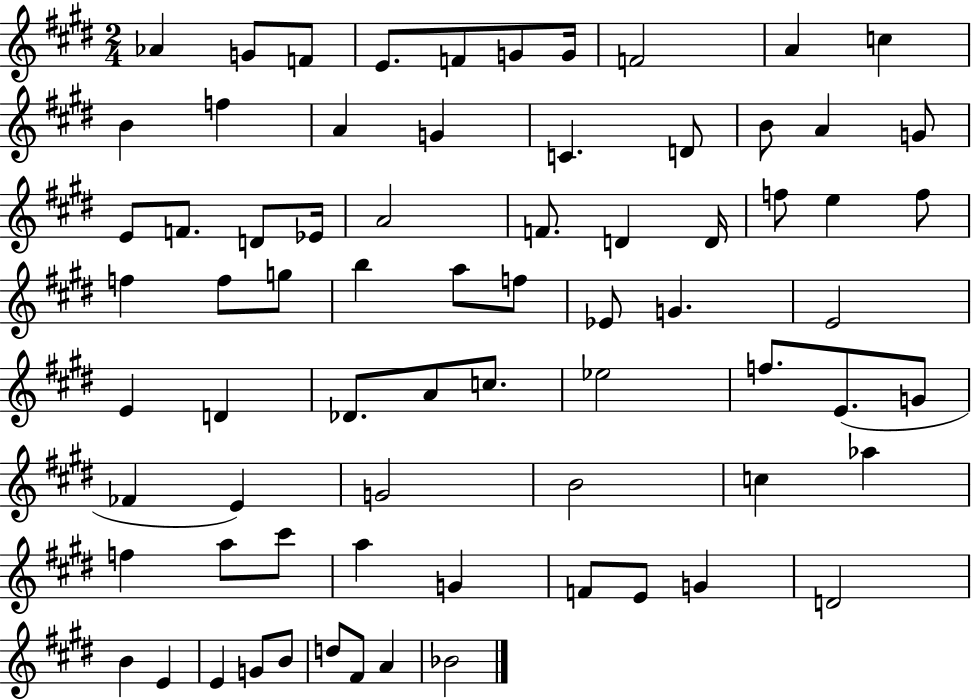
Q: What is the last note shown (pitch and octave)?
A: Bb4